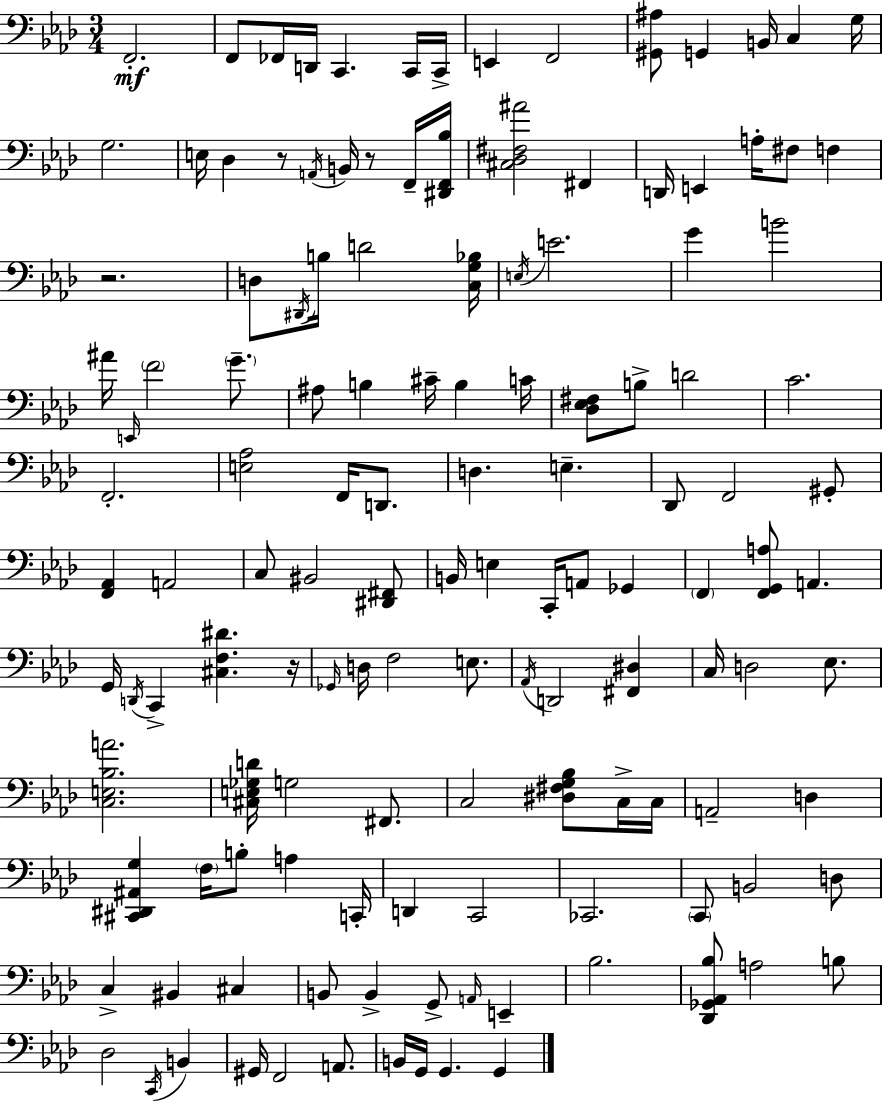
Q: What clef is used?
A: bass